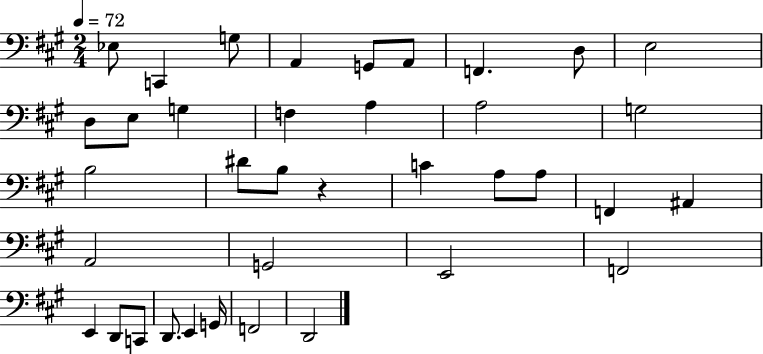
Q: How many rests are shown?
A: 1